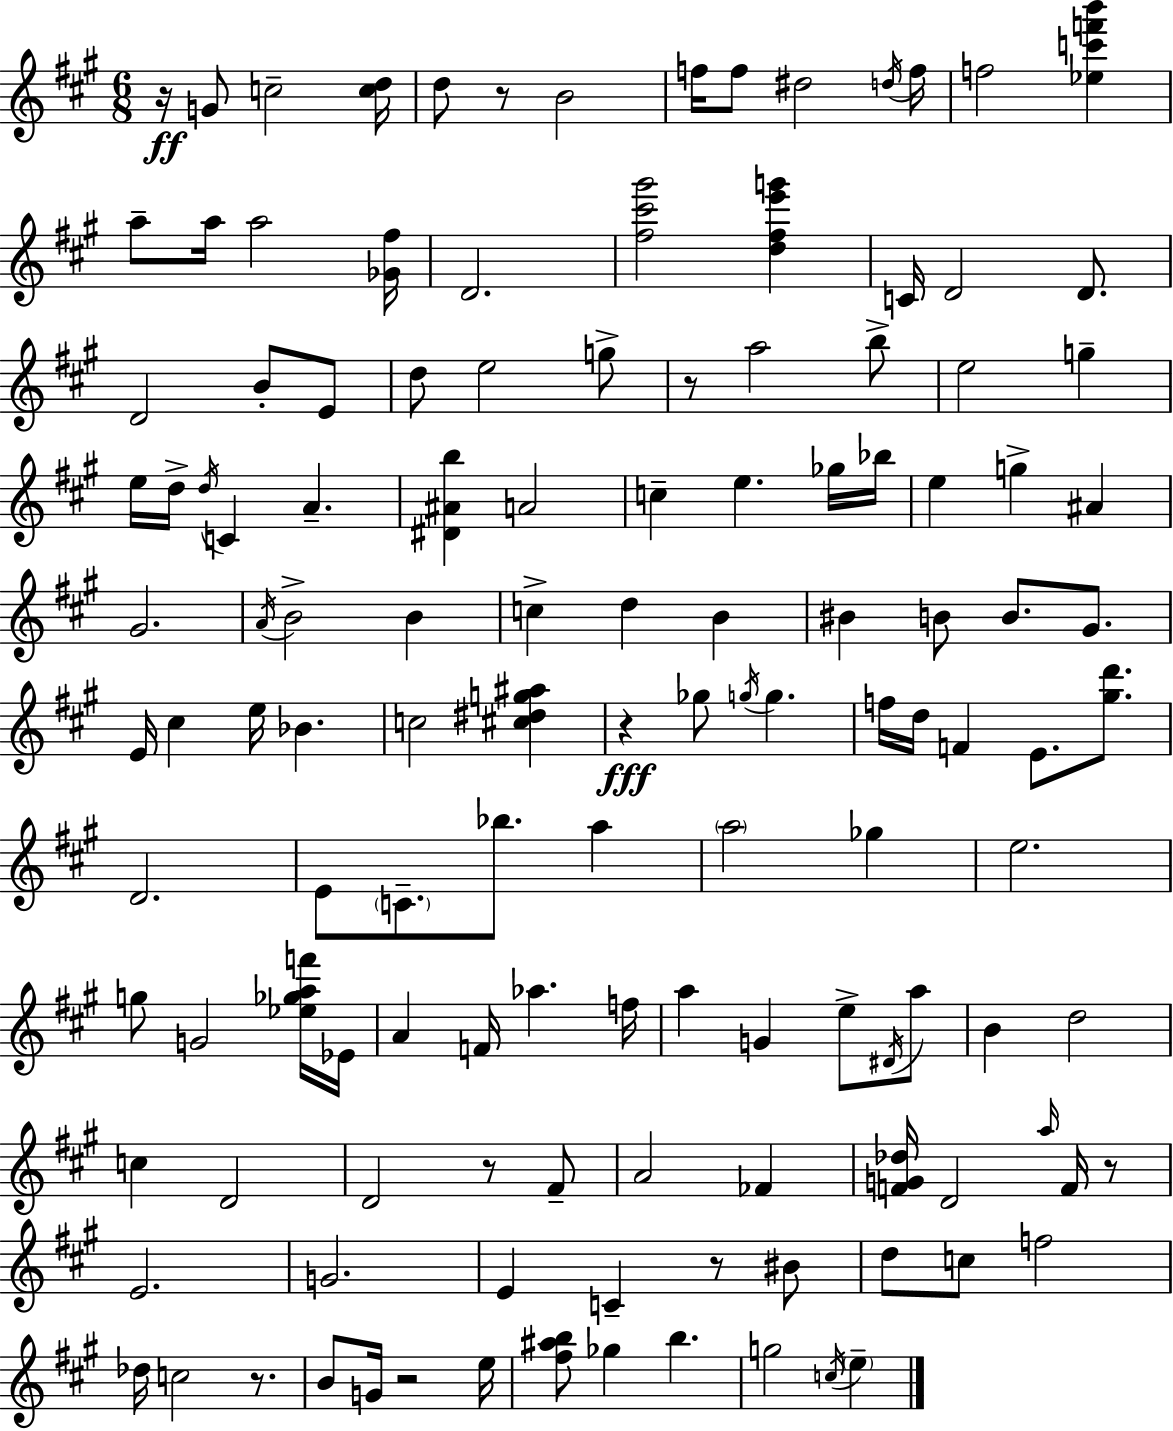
R/s G4/e C5/h [C5,D5]/s D5/e R/e B4/h F5/s F5/e D#5/h {D5/s} F5/s F5/h [Eb5,C6,F6,B6]/q A5/e A5/s A5/h [Gb4,F#5]/s D4/h. [F#5,C#6,G#6]/h [D5,F#5,E6,G6]/q C4/s D4/h D4/e. D4/h B4/e E4/e D5/e E5/h G5/e R/e A5/h B5/e E5/h G5/q E5/s D5/s {D5/s} C4/q A4/q. [D#4,A#4,B5]/q A4/h C5/q E5/q. Gb5/s Bb5/s E5/q G5/q A#4/q G#4/h. {A4/s} B4/h B4/q C5/q D5/q B4/q B#4/q B4/e B4/e. G#4/e. E4/s C#5/q E5/s Bb4/q. C5/h [C#5,D#5,G5,A#5]/q R/q Gb5/e {G5/s} G5/q. F5/s D5/s F4/q E4/e. [G#5,D6]/e. D4/h. E4/e C4/e. Bb5/e. A5/q A5/h Gb5/q E5/h. G5/e G4/h [Eb5,Gb5,A5,F6]/s Eb4/s A4/q F4/s Ab5/q. F5/s A5/q G4/q E5/e {D#4/s} A5/e B4/q D5/h C5/q D4/h D4/h R/e F#4/e A4/h Fb4/q [F4,G4,Db5]/s D4/h {A5/s} F4/s R/e E4/h. G4/h. E4/q C4/q R/e B#4/e D5/e C5/e F5/h Db5/s C5/h R/e. B4/e G4/s R/h E5/s [F#5,A#5,B5]/e Gb5/q B5/q. G5/h {C5/s} E5/q